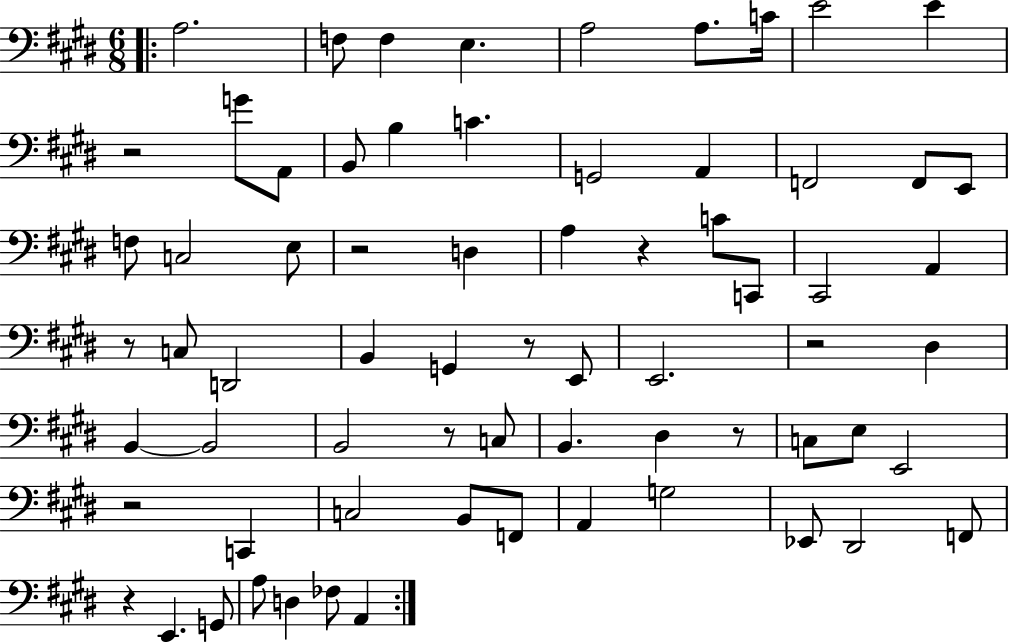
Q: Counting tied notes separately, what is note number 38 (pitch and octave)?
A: B2